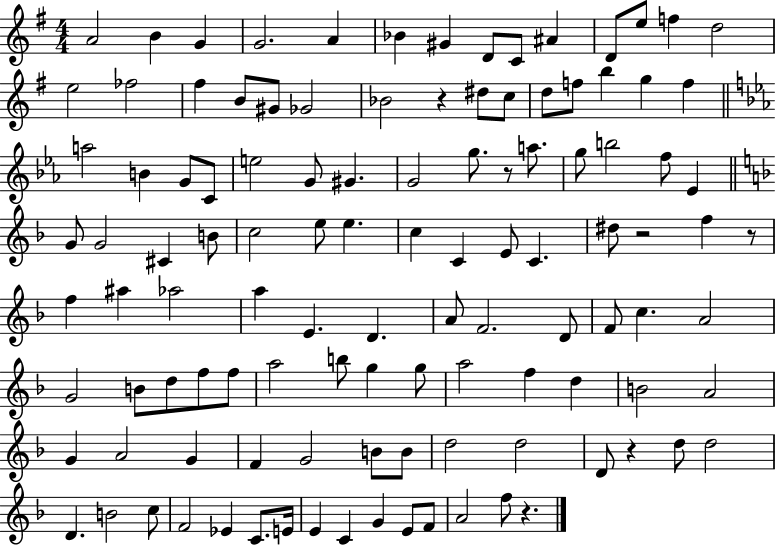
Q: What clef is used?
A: treble